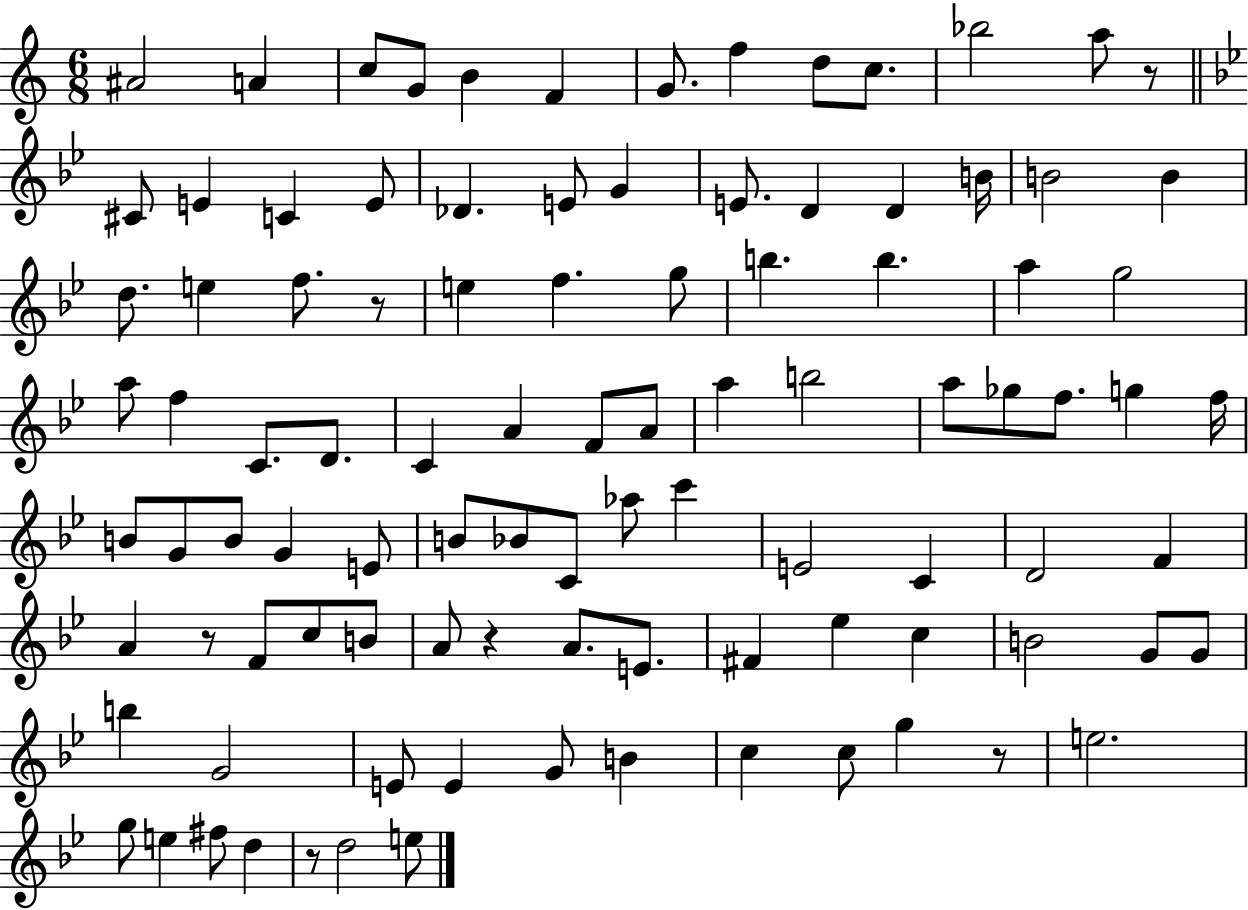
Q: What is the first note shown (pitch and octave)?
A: A#4